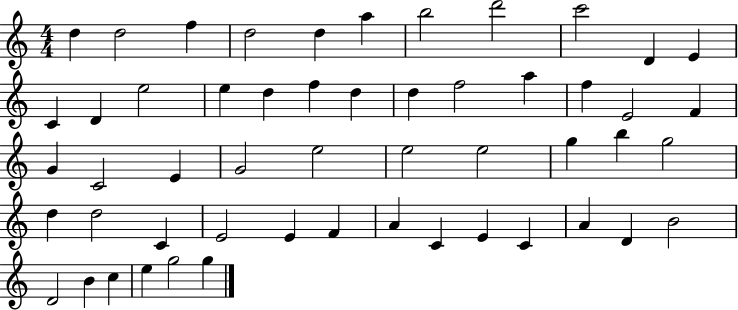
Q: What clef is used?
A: treble